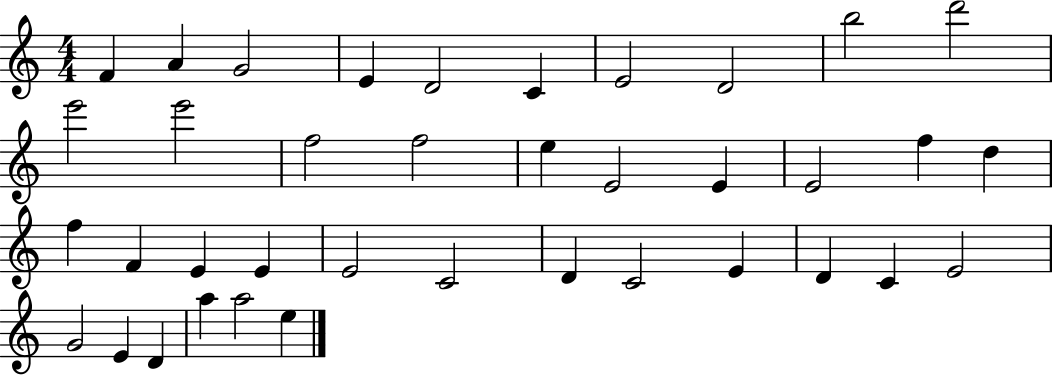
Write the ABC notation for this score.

X:1
T:
M:4/4
L:1/8
K:C
F2 A2 G4 | E2 D4 C2 | E4 D4 | b4 d'4 |
e'4 e'4 | f4 f4 | e2 E4 E2 | E4 f2 d2 |
f2 F2 E2 E2 | E4 C4 | D2 C4 E2 | D2 C2 E4 |
G4 E2 D2 | a2 a4 e2 |]